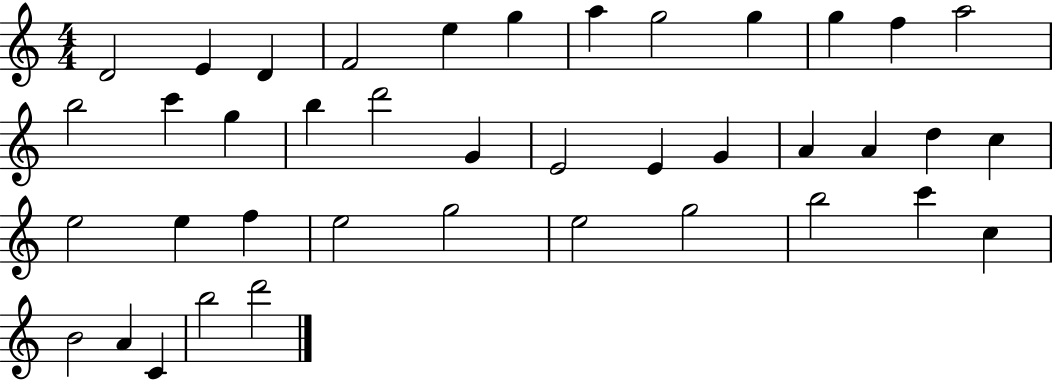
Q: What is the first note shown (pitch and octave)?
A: D4